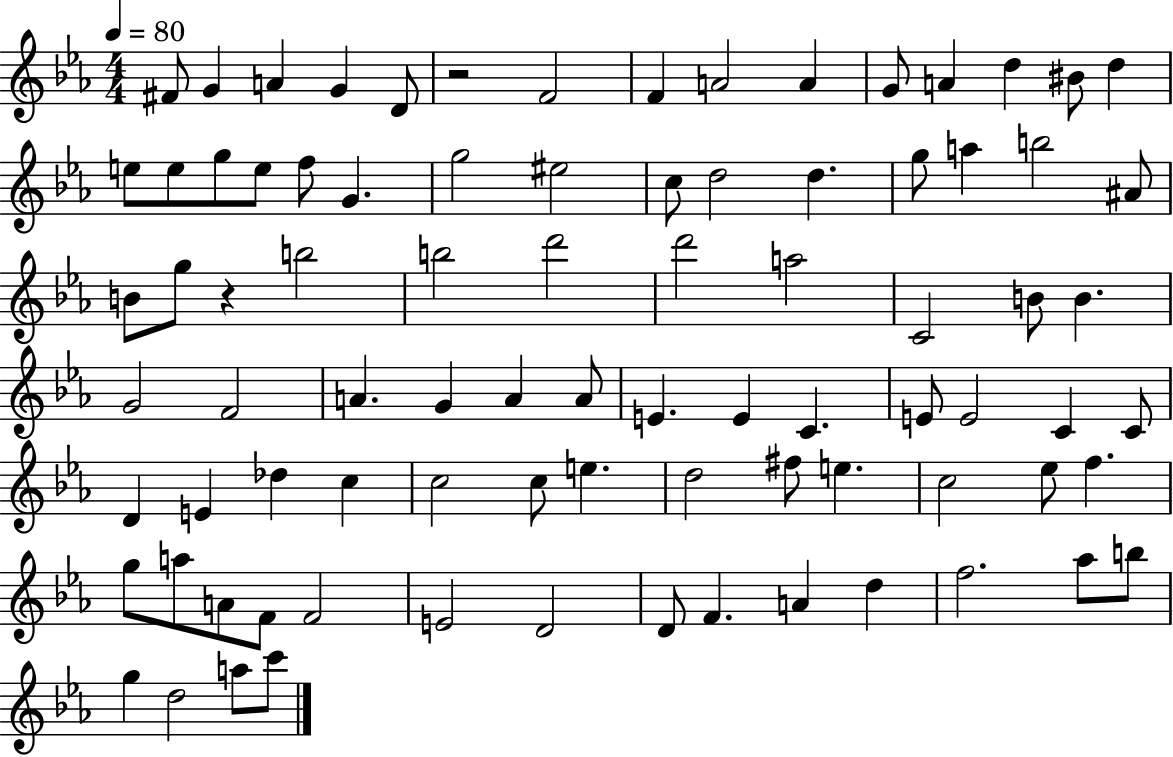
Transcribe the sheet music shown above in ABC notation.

X:1
T:
M:4/4
L:1/8
Q:1/4=80
K:Eb
^F G2 =A2 G2 D | z4 F4 | F2 =A4 =A2 | G =A2 d2 ^B d2 |
=e =e g =e f G3 | g4 ^e4 | c d4 d3 | g =a2 =b4 ^A |
=B g z2 =b4 | =b4 d'4 | d'4 =a4 | C4 =B =B3 |
G4 F4 | =A3 G2 =A2 =A | =E3 =E2 C3 | =E =E4 C2 C |
D2 =E2 _d2 c2 | c4 c =e3 | d4 ^f =e3 | c4 e f3 |
g =a =A F F4 | =E4 D4 | D F3 =A2 d2 | f6 a =b |
g2 d4 =a c' |]